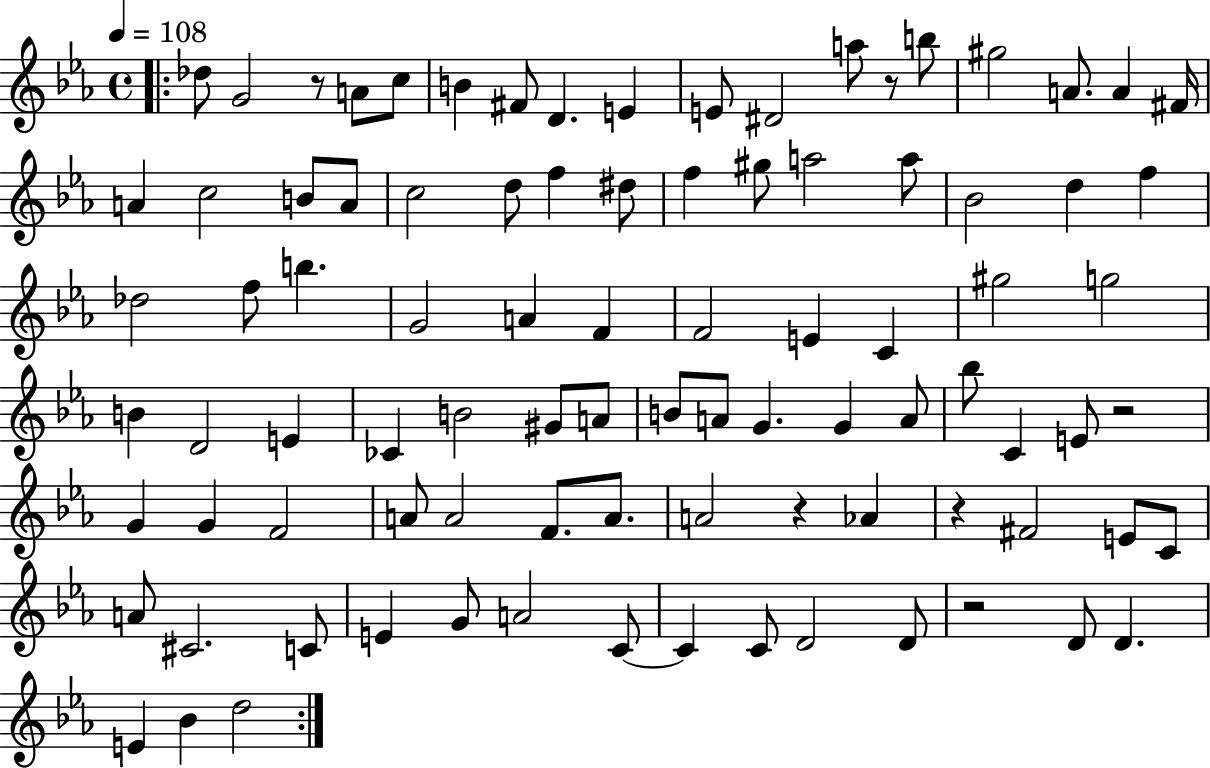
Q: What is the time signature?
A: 4/4